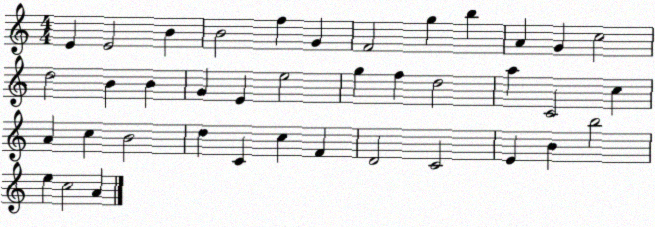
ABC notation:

X:1
T:
M:4/4
L:1/8
K:C
E2 E4 B2 | B4 f2 G2 | F4 g2 b2 | A2 G2 c4 |
d4 B2 B2 | G2 E2 e4 | g2 f2 d4 | a2 C4 c2 |
A2 c2 B4 | d2 C2 c2 F2 | D4 C4 | E2 B2 b4 |
e2 c4 A2 |]